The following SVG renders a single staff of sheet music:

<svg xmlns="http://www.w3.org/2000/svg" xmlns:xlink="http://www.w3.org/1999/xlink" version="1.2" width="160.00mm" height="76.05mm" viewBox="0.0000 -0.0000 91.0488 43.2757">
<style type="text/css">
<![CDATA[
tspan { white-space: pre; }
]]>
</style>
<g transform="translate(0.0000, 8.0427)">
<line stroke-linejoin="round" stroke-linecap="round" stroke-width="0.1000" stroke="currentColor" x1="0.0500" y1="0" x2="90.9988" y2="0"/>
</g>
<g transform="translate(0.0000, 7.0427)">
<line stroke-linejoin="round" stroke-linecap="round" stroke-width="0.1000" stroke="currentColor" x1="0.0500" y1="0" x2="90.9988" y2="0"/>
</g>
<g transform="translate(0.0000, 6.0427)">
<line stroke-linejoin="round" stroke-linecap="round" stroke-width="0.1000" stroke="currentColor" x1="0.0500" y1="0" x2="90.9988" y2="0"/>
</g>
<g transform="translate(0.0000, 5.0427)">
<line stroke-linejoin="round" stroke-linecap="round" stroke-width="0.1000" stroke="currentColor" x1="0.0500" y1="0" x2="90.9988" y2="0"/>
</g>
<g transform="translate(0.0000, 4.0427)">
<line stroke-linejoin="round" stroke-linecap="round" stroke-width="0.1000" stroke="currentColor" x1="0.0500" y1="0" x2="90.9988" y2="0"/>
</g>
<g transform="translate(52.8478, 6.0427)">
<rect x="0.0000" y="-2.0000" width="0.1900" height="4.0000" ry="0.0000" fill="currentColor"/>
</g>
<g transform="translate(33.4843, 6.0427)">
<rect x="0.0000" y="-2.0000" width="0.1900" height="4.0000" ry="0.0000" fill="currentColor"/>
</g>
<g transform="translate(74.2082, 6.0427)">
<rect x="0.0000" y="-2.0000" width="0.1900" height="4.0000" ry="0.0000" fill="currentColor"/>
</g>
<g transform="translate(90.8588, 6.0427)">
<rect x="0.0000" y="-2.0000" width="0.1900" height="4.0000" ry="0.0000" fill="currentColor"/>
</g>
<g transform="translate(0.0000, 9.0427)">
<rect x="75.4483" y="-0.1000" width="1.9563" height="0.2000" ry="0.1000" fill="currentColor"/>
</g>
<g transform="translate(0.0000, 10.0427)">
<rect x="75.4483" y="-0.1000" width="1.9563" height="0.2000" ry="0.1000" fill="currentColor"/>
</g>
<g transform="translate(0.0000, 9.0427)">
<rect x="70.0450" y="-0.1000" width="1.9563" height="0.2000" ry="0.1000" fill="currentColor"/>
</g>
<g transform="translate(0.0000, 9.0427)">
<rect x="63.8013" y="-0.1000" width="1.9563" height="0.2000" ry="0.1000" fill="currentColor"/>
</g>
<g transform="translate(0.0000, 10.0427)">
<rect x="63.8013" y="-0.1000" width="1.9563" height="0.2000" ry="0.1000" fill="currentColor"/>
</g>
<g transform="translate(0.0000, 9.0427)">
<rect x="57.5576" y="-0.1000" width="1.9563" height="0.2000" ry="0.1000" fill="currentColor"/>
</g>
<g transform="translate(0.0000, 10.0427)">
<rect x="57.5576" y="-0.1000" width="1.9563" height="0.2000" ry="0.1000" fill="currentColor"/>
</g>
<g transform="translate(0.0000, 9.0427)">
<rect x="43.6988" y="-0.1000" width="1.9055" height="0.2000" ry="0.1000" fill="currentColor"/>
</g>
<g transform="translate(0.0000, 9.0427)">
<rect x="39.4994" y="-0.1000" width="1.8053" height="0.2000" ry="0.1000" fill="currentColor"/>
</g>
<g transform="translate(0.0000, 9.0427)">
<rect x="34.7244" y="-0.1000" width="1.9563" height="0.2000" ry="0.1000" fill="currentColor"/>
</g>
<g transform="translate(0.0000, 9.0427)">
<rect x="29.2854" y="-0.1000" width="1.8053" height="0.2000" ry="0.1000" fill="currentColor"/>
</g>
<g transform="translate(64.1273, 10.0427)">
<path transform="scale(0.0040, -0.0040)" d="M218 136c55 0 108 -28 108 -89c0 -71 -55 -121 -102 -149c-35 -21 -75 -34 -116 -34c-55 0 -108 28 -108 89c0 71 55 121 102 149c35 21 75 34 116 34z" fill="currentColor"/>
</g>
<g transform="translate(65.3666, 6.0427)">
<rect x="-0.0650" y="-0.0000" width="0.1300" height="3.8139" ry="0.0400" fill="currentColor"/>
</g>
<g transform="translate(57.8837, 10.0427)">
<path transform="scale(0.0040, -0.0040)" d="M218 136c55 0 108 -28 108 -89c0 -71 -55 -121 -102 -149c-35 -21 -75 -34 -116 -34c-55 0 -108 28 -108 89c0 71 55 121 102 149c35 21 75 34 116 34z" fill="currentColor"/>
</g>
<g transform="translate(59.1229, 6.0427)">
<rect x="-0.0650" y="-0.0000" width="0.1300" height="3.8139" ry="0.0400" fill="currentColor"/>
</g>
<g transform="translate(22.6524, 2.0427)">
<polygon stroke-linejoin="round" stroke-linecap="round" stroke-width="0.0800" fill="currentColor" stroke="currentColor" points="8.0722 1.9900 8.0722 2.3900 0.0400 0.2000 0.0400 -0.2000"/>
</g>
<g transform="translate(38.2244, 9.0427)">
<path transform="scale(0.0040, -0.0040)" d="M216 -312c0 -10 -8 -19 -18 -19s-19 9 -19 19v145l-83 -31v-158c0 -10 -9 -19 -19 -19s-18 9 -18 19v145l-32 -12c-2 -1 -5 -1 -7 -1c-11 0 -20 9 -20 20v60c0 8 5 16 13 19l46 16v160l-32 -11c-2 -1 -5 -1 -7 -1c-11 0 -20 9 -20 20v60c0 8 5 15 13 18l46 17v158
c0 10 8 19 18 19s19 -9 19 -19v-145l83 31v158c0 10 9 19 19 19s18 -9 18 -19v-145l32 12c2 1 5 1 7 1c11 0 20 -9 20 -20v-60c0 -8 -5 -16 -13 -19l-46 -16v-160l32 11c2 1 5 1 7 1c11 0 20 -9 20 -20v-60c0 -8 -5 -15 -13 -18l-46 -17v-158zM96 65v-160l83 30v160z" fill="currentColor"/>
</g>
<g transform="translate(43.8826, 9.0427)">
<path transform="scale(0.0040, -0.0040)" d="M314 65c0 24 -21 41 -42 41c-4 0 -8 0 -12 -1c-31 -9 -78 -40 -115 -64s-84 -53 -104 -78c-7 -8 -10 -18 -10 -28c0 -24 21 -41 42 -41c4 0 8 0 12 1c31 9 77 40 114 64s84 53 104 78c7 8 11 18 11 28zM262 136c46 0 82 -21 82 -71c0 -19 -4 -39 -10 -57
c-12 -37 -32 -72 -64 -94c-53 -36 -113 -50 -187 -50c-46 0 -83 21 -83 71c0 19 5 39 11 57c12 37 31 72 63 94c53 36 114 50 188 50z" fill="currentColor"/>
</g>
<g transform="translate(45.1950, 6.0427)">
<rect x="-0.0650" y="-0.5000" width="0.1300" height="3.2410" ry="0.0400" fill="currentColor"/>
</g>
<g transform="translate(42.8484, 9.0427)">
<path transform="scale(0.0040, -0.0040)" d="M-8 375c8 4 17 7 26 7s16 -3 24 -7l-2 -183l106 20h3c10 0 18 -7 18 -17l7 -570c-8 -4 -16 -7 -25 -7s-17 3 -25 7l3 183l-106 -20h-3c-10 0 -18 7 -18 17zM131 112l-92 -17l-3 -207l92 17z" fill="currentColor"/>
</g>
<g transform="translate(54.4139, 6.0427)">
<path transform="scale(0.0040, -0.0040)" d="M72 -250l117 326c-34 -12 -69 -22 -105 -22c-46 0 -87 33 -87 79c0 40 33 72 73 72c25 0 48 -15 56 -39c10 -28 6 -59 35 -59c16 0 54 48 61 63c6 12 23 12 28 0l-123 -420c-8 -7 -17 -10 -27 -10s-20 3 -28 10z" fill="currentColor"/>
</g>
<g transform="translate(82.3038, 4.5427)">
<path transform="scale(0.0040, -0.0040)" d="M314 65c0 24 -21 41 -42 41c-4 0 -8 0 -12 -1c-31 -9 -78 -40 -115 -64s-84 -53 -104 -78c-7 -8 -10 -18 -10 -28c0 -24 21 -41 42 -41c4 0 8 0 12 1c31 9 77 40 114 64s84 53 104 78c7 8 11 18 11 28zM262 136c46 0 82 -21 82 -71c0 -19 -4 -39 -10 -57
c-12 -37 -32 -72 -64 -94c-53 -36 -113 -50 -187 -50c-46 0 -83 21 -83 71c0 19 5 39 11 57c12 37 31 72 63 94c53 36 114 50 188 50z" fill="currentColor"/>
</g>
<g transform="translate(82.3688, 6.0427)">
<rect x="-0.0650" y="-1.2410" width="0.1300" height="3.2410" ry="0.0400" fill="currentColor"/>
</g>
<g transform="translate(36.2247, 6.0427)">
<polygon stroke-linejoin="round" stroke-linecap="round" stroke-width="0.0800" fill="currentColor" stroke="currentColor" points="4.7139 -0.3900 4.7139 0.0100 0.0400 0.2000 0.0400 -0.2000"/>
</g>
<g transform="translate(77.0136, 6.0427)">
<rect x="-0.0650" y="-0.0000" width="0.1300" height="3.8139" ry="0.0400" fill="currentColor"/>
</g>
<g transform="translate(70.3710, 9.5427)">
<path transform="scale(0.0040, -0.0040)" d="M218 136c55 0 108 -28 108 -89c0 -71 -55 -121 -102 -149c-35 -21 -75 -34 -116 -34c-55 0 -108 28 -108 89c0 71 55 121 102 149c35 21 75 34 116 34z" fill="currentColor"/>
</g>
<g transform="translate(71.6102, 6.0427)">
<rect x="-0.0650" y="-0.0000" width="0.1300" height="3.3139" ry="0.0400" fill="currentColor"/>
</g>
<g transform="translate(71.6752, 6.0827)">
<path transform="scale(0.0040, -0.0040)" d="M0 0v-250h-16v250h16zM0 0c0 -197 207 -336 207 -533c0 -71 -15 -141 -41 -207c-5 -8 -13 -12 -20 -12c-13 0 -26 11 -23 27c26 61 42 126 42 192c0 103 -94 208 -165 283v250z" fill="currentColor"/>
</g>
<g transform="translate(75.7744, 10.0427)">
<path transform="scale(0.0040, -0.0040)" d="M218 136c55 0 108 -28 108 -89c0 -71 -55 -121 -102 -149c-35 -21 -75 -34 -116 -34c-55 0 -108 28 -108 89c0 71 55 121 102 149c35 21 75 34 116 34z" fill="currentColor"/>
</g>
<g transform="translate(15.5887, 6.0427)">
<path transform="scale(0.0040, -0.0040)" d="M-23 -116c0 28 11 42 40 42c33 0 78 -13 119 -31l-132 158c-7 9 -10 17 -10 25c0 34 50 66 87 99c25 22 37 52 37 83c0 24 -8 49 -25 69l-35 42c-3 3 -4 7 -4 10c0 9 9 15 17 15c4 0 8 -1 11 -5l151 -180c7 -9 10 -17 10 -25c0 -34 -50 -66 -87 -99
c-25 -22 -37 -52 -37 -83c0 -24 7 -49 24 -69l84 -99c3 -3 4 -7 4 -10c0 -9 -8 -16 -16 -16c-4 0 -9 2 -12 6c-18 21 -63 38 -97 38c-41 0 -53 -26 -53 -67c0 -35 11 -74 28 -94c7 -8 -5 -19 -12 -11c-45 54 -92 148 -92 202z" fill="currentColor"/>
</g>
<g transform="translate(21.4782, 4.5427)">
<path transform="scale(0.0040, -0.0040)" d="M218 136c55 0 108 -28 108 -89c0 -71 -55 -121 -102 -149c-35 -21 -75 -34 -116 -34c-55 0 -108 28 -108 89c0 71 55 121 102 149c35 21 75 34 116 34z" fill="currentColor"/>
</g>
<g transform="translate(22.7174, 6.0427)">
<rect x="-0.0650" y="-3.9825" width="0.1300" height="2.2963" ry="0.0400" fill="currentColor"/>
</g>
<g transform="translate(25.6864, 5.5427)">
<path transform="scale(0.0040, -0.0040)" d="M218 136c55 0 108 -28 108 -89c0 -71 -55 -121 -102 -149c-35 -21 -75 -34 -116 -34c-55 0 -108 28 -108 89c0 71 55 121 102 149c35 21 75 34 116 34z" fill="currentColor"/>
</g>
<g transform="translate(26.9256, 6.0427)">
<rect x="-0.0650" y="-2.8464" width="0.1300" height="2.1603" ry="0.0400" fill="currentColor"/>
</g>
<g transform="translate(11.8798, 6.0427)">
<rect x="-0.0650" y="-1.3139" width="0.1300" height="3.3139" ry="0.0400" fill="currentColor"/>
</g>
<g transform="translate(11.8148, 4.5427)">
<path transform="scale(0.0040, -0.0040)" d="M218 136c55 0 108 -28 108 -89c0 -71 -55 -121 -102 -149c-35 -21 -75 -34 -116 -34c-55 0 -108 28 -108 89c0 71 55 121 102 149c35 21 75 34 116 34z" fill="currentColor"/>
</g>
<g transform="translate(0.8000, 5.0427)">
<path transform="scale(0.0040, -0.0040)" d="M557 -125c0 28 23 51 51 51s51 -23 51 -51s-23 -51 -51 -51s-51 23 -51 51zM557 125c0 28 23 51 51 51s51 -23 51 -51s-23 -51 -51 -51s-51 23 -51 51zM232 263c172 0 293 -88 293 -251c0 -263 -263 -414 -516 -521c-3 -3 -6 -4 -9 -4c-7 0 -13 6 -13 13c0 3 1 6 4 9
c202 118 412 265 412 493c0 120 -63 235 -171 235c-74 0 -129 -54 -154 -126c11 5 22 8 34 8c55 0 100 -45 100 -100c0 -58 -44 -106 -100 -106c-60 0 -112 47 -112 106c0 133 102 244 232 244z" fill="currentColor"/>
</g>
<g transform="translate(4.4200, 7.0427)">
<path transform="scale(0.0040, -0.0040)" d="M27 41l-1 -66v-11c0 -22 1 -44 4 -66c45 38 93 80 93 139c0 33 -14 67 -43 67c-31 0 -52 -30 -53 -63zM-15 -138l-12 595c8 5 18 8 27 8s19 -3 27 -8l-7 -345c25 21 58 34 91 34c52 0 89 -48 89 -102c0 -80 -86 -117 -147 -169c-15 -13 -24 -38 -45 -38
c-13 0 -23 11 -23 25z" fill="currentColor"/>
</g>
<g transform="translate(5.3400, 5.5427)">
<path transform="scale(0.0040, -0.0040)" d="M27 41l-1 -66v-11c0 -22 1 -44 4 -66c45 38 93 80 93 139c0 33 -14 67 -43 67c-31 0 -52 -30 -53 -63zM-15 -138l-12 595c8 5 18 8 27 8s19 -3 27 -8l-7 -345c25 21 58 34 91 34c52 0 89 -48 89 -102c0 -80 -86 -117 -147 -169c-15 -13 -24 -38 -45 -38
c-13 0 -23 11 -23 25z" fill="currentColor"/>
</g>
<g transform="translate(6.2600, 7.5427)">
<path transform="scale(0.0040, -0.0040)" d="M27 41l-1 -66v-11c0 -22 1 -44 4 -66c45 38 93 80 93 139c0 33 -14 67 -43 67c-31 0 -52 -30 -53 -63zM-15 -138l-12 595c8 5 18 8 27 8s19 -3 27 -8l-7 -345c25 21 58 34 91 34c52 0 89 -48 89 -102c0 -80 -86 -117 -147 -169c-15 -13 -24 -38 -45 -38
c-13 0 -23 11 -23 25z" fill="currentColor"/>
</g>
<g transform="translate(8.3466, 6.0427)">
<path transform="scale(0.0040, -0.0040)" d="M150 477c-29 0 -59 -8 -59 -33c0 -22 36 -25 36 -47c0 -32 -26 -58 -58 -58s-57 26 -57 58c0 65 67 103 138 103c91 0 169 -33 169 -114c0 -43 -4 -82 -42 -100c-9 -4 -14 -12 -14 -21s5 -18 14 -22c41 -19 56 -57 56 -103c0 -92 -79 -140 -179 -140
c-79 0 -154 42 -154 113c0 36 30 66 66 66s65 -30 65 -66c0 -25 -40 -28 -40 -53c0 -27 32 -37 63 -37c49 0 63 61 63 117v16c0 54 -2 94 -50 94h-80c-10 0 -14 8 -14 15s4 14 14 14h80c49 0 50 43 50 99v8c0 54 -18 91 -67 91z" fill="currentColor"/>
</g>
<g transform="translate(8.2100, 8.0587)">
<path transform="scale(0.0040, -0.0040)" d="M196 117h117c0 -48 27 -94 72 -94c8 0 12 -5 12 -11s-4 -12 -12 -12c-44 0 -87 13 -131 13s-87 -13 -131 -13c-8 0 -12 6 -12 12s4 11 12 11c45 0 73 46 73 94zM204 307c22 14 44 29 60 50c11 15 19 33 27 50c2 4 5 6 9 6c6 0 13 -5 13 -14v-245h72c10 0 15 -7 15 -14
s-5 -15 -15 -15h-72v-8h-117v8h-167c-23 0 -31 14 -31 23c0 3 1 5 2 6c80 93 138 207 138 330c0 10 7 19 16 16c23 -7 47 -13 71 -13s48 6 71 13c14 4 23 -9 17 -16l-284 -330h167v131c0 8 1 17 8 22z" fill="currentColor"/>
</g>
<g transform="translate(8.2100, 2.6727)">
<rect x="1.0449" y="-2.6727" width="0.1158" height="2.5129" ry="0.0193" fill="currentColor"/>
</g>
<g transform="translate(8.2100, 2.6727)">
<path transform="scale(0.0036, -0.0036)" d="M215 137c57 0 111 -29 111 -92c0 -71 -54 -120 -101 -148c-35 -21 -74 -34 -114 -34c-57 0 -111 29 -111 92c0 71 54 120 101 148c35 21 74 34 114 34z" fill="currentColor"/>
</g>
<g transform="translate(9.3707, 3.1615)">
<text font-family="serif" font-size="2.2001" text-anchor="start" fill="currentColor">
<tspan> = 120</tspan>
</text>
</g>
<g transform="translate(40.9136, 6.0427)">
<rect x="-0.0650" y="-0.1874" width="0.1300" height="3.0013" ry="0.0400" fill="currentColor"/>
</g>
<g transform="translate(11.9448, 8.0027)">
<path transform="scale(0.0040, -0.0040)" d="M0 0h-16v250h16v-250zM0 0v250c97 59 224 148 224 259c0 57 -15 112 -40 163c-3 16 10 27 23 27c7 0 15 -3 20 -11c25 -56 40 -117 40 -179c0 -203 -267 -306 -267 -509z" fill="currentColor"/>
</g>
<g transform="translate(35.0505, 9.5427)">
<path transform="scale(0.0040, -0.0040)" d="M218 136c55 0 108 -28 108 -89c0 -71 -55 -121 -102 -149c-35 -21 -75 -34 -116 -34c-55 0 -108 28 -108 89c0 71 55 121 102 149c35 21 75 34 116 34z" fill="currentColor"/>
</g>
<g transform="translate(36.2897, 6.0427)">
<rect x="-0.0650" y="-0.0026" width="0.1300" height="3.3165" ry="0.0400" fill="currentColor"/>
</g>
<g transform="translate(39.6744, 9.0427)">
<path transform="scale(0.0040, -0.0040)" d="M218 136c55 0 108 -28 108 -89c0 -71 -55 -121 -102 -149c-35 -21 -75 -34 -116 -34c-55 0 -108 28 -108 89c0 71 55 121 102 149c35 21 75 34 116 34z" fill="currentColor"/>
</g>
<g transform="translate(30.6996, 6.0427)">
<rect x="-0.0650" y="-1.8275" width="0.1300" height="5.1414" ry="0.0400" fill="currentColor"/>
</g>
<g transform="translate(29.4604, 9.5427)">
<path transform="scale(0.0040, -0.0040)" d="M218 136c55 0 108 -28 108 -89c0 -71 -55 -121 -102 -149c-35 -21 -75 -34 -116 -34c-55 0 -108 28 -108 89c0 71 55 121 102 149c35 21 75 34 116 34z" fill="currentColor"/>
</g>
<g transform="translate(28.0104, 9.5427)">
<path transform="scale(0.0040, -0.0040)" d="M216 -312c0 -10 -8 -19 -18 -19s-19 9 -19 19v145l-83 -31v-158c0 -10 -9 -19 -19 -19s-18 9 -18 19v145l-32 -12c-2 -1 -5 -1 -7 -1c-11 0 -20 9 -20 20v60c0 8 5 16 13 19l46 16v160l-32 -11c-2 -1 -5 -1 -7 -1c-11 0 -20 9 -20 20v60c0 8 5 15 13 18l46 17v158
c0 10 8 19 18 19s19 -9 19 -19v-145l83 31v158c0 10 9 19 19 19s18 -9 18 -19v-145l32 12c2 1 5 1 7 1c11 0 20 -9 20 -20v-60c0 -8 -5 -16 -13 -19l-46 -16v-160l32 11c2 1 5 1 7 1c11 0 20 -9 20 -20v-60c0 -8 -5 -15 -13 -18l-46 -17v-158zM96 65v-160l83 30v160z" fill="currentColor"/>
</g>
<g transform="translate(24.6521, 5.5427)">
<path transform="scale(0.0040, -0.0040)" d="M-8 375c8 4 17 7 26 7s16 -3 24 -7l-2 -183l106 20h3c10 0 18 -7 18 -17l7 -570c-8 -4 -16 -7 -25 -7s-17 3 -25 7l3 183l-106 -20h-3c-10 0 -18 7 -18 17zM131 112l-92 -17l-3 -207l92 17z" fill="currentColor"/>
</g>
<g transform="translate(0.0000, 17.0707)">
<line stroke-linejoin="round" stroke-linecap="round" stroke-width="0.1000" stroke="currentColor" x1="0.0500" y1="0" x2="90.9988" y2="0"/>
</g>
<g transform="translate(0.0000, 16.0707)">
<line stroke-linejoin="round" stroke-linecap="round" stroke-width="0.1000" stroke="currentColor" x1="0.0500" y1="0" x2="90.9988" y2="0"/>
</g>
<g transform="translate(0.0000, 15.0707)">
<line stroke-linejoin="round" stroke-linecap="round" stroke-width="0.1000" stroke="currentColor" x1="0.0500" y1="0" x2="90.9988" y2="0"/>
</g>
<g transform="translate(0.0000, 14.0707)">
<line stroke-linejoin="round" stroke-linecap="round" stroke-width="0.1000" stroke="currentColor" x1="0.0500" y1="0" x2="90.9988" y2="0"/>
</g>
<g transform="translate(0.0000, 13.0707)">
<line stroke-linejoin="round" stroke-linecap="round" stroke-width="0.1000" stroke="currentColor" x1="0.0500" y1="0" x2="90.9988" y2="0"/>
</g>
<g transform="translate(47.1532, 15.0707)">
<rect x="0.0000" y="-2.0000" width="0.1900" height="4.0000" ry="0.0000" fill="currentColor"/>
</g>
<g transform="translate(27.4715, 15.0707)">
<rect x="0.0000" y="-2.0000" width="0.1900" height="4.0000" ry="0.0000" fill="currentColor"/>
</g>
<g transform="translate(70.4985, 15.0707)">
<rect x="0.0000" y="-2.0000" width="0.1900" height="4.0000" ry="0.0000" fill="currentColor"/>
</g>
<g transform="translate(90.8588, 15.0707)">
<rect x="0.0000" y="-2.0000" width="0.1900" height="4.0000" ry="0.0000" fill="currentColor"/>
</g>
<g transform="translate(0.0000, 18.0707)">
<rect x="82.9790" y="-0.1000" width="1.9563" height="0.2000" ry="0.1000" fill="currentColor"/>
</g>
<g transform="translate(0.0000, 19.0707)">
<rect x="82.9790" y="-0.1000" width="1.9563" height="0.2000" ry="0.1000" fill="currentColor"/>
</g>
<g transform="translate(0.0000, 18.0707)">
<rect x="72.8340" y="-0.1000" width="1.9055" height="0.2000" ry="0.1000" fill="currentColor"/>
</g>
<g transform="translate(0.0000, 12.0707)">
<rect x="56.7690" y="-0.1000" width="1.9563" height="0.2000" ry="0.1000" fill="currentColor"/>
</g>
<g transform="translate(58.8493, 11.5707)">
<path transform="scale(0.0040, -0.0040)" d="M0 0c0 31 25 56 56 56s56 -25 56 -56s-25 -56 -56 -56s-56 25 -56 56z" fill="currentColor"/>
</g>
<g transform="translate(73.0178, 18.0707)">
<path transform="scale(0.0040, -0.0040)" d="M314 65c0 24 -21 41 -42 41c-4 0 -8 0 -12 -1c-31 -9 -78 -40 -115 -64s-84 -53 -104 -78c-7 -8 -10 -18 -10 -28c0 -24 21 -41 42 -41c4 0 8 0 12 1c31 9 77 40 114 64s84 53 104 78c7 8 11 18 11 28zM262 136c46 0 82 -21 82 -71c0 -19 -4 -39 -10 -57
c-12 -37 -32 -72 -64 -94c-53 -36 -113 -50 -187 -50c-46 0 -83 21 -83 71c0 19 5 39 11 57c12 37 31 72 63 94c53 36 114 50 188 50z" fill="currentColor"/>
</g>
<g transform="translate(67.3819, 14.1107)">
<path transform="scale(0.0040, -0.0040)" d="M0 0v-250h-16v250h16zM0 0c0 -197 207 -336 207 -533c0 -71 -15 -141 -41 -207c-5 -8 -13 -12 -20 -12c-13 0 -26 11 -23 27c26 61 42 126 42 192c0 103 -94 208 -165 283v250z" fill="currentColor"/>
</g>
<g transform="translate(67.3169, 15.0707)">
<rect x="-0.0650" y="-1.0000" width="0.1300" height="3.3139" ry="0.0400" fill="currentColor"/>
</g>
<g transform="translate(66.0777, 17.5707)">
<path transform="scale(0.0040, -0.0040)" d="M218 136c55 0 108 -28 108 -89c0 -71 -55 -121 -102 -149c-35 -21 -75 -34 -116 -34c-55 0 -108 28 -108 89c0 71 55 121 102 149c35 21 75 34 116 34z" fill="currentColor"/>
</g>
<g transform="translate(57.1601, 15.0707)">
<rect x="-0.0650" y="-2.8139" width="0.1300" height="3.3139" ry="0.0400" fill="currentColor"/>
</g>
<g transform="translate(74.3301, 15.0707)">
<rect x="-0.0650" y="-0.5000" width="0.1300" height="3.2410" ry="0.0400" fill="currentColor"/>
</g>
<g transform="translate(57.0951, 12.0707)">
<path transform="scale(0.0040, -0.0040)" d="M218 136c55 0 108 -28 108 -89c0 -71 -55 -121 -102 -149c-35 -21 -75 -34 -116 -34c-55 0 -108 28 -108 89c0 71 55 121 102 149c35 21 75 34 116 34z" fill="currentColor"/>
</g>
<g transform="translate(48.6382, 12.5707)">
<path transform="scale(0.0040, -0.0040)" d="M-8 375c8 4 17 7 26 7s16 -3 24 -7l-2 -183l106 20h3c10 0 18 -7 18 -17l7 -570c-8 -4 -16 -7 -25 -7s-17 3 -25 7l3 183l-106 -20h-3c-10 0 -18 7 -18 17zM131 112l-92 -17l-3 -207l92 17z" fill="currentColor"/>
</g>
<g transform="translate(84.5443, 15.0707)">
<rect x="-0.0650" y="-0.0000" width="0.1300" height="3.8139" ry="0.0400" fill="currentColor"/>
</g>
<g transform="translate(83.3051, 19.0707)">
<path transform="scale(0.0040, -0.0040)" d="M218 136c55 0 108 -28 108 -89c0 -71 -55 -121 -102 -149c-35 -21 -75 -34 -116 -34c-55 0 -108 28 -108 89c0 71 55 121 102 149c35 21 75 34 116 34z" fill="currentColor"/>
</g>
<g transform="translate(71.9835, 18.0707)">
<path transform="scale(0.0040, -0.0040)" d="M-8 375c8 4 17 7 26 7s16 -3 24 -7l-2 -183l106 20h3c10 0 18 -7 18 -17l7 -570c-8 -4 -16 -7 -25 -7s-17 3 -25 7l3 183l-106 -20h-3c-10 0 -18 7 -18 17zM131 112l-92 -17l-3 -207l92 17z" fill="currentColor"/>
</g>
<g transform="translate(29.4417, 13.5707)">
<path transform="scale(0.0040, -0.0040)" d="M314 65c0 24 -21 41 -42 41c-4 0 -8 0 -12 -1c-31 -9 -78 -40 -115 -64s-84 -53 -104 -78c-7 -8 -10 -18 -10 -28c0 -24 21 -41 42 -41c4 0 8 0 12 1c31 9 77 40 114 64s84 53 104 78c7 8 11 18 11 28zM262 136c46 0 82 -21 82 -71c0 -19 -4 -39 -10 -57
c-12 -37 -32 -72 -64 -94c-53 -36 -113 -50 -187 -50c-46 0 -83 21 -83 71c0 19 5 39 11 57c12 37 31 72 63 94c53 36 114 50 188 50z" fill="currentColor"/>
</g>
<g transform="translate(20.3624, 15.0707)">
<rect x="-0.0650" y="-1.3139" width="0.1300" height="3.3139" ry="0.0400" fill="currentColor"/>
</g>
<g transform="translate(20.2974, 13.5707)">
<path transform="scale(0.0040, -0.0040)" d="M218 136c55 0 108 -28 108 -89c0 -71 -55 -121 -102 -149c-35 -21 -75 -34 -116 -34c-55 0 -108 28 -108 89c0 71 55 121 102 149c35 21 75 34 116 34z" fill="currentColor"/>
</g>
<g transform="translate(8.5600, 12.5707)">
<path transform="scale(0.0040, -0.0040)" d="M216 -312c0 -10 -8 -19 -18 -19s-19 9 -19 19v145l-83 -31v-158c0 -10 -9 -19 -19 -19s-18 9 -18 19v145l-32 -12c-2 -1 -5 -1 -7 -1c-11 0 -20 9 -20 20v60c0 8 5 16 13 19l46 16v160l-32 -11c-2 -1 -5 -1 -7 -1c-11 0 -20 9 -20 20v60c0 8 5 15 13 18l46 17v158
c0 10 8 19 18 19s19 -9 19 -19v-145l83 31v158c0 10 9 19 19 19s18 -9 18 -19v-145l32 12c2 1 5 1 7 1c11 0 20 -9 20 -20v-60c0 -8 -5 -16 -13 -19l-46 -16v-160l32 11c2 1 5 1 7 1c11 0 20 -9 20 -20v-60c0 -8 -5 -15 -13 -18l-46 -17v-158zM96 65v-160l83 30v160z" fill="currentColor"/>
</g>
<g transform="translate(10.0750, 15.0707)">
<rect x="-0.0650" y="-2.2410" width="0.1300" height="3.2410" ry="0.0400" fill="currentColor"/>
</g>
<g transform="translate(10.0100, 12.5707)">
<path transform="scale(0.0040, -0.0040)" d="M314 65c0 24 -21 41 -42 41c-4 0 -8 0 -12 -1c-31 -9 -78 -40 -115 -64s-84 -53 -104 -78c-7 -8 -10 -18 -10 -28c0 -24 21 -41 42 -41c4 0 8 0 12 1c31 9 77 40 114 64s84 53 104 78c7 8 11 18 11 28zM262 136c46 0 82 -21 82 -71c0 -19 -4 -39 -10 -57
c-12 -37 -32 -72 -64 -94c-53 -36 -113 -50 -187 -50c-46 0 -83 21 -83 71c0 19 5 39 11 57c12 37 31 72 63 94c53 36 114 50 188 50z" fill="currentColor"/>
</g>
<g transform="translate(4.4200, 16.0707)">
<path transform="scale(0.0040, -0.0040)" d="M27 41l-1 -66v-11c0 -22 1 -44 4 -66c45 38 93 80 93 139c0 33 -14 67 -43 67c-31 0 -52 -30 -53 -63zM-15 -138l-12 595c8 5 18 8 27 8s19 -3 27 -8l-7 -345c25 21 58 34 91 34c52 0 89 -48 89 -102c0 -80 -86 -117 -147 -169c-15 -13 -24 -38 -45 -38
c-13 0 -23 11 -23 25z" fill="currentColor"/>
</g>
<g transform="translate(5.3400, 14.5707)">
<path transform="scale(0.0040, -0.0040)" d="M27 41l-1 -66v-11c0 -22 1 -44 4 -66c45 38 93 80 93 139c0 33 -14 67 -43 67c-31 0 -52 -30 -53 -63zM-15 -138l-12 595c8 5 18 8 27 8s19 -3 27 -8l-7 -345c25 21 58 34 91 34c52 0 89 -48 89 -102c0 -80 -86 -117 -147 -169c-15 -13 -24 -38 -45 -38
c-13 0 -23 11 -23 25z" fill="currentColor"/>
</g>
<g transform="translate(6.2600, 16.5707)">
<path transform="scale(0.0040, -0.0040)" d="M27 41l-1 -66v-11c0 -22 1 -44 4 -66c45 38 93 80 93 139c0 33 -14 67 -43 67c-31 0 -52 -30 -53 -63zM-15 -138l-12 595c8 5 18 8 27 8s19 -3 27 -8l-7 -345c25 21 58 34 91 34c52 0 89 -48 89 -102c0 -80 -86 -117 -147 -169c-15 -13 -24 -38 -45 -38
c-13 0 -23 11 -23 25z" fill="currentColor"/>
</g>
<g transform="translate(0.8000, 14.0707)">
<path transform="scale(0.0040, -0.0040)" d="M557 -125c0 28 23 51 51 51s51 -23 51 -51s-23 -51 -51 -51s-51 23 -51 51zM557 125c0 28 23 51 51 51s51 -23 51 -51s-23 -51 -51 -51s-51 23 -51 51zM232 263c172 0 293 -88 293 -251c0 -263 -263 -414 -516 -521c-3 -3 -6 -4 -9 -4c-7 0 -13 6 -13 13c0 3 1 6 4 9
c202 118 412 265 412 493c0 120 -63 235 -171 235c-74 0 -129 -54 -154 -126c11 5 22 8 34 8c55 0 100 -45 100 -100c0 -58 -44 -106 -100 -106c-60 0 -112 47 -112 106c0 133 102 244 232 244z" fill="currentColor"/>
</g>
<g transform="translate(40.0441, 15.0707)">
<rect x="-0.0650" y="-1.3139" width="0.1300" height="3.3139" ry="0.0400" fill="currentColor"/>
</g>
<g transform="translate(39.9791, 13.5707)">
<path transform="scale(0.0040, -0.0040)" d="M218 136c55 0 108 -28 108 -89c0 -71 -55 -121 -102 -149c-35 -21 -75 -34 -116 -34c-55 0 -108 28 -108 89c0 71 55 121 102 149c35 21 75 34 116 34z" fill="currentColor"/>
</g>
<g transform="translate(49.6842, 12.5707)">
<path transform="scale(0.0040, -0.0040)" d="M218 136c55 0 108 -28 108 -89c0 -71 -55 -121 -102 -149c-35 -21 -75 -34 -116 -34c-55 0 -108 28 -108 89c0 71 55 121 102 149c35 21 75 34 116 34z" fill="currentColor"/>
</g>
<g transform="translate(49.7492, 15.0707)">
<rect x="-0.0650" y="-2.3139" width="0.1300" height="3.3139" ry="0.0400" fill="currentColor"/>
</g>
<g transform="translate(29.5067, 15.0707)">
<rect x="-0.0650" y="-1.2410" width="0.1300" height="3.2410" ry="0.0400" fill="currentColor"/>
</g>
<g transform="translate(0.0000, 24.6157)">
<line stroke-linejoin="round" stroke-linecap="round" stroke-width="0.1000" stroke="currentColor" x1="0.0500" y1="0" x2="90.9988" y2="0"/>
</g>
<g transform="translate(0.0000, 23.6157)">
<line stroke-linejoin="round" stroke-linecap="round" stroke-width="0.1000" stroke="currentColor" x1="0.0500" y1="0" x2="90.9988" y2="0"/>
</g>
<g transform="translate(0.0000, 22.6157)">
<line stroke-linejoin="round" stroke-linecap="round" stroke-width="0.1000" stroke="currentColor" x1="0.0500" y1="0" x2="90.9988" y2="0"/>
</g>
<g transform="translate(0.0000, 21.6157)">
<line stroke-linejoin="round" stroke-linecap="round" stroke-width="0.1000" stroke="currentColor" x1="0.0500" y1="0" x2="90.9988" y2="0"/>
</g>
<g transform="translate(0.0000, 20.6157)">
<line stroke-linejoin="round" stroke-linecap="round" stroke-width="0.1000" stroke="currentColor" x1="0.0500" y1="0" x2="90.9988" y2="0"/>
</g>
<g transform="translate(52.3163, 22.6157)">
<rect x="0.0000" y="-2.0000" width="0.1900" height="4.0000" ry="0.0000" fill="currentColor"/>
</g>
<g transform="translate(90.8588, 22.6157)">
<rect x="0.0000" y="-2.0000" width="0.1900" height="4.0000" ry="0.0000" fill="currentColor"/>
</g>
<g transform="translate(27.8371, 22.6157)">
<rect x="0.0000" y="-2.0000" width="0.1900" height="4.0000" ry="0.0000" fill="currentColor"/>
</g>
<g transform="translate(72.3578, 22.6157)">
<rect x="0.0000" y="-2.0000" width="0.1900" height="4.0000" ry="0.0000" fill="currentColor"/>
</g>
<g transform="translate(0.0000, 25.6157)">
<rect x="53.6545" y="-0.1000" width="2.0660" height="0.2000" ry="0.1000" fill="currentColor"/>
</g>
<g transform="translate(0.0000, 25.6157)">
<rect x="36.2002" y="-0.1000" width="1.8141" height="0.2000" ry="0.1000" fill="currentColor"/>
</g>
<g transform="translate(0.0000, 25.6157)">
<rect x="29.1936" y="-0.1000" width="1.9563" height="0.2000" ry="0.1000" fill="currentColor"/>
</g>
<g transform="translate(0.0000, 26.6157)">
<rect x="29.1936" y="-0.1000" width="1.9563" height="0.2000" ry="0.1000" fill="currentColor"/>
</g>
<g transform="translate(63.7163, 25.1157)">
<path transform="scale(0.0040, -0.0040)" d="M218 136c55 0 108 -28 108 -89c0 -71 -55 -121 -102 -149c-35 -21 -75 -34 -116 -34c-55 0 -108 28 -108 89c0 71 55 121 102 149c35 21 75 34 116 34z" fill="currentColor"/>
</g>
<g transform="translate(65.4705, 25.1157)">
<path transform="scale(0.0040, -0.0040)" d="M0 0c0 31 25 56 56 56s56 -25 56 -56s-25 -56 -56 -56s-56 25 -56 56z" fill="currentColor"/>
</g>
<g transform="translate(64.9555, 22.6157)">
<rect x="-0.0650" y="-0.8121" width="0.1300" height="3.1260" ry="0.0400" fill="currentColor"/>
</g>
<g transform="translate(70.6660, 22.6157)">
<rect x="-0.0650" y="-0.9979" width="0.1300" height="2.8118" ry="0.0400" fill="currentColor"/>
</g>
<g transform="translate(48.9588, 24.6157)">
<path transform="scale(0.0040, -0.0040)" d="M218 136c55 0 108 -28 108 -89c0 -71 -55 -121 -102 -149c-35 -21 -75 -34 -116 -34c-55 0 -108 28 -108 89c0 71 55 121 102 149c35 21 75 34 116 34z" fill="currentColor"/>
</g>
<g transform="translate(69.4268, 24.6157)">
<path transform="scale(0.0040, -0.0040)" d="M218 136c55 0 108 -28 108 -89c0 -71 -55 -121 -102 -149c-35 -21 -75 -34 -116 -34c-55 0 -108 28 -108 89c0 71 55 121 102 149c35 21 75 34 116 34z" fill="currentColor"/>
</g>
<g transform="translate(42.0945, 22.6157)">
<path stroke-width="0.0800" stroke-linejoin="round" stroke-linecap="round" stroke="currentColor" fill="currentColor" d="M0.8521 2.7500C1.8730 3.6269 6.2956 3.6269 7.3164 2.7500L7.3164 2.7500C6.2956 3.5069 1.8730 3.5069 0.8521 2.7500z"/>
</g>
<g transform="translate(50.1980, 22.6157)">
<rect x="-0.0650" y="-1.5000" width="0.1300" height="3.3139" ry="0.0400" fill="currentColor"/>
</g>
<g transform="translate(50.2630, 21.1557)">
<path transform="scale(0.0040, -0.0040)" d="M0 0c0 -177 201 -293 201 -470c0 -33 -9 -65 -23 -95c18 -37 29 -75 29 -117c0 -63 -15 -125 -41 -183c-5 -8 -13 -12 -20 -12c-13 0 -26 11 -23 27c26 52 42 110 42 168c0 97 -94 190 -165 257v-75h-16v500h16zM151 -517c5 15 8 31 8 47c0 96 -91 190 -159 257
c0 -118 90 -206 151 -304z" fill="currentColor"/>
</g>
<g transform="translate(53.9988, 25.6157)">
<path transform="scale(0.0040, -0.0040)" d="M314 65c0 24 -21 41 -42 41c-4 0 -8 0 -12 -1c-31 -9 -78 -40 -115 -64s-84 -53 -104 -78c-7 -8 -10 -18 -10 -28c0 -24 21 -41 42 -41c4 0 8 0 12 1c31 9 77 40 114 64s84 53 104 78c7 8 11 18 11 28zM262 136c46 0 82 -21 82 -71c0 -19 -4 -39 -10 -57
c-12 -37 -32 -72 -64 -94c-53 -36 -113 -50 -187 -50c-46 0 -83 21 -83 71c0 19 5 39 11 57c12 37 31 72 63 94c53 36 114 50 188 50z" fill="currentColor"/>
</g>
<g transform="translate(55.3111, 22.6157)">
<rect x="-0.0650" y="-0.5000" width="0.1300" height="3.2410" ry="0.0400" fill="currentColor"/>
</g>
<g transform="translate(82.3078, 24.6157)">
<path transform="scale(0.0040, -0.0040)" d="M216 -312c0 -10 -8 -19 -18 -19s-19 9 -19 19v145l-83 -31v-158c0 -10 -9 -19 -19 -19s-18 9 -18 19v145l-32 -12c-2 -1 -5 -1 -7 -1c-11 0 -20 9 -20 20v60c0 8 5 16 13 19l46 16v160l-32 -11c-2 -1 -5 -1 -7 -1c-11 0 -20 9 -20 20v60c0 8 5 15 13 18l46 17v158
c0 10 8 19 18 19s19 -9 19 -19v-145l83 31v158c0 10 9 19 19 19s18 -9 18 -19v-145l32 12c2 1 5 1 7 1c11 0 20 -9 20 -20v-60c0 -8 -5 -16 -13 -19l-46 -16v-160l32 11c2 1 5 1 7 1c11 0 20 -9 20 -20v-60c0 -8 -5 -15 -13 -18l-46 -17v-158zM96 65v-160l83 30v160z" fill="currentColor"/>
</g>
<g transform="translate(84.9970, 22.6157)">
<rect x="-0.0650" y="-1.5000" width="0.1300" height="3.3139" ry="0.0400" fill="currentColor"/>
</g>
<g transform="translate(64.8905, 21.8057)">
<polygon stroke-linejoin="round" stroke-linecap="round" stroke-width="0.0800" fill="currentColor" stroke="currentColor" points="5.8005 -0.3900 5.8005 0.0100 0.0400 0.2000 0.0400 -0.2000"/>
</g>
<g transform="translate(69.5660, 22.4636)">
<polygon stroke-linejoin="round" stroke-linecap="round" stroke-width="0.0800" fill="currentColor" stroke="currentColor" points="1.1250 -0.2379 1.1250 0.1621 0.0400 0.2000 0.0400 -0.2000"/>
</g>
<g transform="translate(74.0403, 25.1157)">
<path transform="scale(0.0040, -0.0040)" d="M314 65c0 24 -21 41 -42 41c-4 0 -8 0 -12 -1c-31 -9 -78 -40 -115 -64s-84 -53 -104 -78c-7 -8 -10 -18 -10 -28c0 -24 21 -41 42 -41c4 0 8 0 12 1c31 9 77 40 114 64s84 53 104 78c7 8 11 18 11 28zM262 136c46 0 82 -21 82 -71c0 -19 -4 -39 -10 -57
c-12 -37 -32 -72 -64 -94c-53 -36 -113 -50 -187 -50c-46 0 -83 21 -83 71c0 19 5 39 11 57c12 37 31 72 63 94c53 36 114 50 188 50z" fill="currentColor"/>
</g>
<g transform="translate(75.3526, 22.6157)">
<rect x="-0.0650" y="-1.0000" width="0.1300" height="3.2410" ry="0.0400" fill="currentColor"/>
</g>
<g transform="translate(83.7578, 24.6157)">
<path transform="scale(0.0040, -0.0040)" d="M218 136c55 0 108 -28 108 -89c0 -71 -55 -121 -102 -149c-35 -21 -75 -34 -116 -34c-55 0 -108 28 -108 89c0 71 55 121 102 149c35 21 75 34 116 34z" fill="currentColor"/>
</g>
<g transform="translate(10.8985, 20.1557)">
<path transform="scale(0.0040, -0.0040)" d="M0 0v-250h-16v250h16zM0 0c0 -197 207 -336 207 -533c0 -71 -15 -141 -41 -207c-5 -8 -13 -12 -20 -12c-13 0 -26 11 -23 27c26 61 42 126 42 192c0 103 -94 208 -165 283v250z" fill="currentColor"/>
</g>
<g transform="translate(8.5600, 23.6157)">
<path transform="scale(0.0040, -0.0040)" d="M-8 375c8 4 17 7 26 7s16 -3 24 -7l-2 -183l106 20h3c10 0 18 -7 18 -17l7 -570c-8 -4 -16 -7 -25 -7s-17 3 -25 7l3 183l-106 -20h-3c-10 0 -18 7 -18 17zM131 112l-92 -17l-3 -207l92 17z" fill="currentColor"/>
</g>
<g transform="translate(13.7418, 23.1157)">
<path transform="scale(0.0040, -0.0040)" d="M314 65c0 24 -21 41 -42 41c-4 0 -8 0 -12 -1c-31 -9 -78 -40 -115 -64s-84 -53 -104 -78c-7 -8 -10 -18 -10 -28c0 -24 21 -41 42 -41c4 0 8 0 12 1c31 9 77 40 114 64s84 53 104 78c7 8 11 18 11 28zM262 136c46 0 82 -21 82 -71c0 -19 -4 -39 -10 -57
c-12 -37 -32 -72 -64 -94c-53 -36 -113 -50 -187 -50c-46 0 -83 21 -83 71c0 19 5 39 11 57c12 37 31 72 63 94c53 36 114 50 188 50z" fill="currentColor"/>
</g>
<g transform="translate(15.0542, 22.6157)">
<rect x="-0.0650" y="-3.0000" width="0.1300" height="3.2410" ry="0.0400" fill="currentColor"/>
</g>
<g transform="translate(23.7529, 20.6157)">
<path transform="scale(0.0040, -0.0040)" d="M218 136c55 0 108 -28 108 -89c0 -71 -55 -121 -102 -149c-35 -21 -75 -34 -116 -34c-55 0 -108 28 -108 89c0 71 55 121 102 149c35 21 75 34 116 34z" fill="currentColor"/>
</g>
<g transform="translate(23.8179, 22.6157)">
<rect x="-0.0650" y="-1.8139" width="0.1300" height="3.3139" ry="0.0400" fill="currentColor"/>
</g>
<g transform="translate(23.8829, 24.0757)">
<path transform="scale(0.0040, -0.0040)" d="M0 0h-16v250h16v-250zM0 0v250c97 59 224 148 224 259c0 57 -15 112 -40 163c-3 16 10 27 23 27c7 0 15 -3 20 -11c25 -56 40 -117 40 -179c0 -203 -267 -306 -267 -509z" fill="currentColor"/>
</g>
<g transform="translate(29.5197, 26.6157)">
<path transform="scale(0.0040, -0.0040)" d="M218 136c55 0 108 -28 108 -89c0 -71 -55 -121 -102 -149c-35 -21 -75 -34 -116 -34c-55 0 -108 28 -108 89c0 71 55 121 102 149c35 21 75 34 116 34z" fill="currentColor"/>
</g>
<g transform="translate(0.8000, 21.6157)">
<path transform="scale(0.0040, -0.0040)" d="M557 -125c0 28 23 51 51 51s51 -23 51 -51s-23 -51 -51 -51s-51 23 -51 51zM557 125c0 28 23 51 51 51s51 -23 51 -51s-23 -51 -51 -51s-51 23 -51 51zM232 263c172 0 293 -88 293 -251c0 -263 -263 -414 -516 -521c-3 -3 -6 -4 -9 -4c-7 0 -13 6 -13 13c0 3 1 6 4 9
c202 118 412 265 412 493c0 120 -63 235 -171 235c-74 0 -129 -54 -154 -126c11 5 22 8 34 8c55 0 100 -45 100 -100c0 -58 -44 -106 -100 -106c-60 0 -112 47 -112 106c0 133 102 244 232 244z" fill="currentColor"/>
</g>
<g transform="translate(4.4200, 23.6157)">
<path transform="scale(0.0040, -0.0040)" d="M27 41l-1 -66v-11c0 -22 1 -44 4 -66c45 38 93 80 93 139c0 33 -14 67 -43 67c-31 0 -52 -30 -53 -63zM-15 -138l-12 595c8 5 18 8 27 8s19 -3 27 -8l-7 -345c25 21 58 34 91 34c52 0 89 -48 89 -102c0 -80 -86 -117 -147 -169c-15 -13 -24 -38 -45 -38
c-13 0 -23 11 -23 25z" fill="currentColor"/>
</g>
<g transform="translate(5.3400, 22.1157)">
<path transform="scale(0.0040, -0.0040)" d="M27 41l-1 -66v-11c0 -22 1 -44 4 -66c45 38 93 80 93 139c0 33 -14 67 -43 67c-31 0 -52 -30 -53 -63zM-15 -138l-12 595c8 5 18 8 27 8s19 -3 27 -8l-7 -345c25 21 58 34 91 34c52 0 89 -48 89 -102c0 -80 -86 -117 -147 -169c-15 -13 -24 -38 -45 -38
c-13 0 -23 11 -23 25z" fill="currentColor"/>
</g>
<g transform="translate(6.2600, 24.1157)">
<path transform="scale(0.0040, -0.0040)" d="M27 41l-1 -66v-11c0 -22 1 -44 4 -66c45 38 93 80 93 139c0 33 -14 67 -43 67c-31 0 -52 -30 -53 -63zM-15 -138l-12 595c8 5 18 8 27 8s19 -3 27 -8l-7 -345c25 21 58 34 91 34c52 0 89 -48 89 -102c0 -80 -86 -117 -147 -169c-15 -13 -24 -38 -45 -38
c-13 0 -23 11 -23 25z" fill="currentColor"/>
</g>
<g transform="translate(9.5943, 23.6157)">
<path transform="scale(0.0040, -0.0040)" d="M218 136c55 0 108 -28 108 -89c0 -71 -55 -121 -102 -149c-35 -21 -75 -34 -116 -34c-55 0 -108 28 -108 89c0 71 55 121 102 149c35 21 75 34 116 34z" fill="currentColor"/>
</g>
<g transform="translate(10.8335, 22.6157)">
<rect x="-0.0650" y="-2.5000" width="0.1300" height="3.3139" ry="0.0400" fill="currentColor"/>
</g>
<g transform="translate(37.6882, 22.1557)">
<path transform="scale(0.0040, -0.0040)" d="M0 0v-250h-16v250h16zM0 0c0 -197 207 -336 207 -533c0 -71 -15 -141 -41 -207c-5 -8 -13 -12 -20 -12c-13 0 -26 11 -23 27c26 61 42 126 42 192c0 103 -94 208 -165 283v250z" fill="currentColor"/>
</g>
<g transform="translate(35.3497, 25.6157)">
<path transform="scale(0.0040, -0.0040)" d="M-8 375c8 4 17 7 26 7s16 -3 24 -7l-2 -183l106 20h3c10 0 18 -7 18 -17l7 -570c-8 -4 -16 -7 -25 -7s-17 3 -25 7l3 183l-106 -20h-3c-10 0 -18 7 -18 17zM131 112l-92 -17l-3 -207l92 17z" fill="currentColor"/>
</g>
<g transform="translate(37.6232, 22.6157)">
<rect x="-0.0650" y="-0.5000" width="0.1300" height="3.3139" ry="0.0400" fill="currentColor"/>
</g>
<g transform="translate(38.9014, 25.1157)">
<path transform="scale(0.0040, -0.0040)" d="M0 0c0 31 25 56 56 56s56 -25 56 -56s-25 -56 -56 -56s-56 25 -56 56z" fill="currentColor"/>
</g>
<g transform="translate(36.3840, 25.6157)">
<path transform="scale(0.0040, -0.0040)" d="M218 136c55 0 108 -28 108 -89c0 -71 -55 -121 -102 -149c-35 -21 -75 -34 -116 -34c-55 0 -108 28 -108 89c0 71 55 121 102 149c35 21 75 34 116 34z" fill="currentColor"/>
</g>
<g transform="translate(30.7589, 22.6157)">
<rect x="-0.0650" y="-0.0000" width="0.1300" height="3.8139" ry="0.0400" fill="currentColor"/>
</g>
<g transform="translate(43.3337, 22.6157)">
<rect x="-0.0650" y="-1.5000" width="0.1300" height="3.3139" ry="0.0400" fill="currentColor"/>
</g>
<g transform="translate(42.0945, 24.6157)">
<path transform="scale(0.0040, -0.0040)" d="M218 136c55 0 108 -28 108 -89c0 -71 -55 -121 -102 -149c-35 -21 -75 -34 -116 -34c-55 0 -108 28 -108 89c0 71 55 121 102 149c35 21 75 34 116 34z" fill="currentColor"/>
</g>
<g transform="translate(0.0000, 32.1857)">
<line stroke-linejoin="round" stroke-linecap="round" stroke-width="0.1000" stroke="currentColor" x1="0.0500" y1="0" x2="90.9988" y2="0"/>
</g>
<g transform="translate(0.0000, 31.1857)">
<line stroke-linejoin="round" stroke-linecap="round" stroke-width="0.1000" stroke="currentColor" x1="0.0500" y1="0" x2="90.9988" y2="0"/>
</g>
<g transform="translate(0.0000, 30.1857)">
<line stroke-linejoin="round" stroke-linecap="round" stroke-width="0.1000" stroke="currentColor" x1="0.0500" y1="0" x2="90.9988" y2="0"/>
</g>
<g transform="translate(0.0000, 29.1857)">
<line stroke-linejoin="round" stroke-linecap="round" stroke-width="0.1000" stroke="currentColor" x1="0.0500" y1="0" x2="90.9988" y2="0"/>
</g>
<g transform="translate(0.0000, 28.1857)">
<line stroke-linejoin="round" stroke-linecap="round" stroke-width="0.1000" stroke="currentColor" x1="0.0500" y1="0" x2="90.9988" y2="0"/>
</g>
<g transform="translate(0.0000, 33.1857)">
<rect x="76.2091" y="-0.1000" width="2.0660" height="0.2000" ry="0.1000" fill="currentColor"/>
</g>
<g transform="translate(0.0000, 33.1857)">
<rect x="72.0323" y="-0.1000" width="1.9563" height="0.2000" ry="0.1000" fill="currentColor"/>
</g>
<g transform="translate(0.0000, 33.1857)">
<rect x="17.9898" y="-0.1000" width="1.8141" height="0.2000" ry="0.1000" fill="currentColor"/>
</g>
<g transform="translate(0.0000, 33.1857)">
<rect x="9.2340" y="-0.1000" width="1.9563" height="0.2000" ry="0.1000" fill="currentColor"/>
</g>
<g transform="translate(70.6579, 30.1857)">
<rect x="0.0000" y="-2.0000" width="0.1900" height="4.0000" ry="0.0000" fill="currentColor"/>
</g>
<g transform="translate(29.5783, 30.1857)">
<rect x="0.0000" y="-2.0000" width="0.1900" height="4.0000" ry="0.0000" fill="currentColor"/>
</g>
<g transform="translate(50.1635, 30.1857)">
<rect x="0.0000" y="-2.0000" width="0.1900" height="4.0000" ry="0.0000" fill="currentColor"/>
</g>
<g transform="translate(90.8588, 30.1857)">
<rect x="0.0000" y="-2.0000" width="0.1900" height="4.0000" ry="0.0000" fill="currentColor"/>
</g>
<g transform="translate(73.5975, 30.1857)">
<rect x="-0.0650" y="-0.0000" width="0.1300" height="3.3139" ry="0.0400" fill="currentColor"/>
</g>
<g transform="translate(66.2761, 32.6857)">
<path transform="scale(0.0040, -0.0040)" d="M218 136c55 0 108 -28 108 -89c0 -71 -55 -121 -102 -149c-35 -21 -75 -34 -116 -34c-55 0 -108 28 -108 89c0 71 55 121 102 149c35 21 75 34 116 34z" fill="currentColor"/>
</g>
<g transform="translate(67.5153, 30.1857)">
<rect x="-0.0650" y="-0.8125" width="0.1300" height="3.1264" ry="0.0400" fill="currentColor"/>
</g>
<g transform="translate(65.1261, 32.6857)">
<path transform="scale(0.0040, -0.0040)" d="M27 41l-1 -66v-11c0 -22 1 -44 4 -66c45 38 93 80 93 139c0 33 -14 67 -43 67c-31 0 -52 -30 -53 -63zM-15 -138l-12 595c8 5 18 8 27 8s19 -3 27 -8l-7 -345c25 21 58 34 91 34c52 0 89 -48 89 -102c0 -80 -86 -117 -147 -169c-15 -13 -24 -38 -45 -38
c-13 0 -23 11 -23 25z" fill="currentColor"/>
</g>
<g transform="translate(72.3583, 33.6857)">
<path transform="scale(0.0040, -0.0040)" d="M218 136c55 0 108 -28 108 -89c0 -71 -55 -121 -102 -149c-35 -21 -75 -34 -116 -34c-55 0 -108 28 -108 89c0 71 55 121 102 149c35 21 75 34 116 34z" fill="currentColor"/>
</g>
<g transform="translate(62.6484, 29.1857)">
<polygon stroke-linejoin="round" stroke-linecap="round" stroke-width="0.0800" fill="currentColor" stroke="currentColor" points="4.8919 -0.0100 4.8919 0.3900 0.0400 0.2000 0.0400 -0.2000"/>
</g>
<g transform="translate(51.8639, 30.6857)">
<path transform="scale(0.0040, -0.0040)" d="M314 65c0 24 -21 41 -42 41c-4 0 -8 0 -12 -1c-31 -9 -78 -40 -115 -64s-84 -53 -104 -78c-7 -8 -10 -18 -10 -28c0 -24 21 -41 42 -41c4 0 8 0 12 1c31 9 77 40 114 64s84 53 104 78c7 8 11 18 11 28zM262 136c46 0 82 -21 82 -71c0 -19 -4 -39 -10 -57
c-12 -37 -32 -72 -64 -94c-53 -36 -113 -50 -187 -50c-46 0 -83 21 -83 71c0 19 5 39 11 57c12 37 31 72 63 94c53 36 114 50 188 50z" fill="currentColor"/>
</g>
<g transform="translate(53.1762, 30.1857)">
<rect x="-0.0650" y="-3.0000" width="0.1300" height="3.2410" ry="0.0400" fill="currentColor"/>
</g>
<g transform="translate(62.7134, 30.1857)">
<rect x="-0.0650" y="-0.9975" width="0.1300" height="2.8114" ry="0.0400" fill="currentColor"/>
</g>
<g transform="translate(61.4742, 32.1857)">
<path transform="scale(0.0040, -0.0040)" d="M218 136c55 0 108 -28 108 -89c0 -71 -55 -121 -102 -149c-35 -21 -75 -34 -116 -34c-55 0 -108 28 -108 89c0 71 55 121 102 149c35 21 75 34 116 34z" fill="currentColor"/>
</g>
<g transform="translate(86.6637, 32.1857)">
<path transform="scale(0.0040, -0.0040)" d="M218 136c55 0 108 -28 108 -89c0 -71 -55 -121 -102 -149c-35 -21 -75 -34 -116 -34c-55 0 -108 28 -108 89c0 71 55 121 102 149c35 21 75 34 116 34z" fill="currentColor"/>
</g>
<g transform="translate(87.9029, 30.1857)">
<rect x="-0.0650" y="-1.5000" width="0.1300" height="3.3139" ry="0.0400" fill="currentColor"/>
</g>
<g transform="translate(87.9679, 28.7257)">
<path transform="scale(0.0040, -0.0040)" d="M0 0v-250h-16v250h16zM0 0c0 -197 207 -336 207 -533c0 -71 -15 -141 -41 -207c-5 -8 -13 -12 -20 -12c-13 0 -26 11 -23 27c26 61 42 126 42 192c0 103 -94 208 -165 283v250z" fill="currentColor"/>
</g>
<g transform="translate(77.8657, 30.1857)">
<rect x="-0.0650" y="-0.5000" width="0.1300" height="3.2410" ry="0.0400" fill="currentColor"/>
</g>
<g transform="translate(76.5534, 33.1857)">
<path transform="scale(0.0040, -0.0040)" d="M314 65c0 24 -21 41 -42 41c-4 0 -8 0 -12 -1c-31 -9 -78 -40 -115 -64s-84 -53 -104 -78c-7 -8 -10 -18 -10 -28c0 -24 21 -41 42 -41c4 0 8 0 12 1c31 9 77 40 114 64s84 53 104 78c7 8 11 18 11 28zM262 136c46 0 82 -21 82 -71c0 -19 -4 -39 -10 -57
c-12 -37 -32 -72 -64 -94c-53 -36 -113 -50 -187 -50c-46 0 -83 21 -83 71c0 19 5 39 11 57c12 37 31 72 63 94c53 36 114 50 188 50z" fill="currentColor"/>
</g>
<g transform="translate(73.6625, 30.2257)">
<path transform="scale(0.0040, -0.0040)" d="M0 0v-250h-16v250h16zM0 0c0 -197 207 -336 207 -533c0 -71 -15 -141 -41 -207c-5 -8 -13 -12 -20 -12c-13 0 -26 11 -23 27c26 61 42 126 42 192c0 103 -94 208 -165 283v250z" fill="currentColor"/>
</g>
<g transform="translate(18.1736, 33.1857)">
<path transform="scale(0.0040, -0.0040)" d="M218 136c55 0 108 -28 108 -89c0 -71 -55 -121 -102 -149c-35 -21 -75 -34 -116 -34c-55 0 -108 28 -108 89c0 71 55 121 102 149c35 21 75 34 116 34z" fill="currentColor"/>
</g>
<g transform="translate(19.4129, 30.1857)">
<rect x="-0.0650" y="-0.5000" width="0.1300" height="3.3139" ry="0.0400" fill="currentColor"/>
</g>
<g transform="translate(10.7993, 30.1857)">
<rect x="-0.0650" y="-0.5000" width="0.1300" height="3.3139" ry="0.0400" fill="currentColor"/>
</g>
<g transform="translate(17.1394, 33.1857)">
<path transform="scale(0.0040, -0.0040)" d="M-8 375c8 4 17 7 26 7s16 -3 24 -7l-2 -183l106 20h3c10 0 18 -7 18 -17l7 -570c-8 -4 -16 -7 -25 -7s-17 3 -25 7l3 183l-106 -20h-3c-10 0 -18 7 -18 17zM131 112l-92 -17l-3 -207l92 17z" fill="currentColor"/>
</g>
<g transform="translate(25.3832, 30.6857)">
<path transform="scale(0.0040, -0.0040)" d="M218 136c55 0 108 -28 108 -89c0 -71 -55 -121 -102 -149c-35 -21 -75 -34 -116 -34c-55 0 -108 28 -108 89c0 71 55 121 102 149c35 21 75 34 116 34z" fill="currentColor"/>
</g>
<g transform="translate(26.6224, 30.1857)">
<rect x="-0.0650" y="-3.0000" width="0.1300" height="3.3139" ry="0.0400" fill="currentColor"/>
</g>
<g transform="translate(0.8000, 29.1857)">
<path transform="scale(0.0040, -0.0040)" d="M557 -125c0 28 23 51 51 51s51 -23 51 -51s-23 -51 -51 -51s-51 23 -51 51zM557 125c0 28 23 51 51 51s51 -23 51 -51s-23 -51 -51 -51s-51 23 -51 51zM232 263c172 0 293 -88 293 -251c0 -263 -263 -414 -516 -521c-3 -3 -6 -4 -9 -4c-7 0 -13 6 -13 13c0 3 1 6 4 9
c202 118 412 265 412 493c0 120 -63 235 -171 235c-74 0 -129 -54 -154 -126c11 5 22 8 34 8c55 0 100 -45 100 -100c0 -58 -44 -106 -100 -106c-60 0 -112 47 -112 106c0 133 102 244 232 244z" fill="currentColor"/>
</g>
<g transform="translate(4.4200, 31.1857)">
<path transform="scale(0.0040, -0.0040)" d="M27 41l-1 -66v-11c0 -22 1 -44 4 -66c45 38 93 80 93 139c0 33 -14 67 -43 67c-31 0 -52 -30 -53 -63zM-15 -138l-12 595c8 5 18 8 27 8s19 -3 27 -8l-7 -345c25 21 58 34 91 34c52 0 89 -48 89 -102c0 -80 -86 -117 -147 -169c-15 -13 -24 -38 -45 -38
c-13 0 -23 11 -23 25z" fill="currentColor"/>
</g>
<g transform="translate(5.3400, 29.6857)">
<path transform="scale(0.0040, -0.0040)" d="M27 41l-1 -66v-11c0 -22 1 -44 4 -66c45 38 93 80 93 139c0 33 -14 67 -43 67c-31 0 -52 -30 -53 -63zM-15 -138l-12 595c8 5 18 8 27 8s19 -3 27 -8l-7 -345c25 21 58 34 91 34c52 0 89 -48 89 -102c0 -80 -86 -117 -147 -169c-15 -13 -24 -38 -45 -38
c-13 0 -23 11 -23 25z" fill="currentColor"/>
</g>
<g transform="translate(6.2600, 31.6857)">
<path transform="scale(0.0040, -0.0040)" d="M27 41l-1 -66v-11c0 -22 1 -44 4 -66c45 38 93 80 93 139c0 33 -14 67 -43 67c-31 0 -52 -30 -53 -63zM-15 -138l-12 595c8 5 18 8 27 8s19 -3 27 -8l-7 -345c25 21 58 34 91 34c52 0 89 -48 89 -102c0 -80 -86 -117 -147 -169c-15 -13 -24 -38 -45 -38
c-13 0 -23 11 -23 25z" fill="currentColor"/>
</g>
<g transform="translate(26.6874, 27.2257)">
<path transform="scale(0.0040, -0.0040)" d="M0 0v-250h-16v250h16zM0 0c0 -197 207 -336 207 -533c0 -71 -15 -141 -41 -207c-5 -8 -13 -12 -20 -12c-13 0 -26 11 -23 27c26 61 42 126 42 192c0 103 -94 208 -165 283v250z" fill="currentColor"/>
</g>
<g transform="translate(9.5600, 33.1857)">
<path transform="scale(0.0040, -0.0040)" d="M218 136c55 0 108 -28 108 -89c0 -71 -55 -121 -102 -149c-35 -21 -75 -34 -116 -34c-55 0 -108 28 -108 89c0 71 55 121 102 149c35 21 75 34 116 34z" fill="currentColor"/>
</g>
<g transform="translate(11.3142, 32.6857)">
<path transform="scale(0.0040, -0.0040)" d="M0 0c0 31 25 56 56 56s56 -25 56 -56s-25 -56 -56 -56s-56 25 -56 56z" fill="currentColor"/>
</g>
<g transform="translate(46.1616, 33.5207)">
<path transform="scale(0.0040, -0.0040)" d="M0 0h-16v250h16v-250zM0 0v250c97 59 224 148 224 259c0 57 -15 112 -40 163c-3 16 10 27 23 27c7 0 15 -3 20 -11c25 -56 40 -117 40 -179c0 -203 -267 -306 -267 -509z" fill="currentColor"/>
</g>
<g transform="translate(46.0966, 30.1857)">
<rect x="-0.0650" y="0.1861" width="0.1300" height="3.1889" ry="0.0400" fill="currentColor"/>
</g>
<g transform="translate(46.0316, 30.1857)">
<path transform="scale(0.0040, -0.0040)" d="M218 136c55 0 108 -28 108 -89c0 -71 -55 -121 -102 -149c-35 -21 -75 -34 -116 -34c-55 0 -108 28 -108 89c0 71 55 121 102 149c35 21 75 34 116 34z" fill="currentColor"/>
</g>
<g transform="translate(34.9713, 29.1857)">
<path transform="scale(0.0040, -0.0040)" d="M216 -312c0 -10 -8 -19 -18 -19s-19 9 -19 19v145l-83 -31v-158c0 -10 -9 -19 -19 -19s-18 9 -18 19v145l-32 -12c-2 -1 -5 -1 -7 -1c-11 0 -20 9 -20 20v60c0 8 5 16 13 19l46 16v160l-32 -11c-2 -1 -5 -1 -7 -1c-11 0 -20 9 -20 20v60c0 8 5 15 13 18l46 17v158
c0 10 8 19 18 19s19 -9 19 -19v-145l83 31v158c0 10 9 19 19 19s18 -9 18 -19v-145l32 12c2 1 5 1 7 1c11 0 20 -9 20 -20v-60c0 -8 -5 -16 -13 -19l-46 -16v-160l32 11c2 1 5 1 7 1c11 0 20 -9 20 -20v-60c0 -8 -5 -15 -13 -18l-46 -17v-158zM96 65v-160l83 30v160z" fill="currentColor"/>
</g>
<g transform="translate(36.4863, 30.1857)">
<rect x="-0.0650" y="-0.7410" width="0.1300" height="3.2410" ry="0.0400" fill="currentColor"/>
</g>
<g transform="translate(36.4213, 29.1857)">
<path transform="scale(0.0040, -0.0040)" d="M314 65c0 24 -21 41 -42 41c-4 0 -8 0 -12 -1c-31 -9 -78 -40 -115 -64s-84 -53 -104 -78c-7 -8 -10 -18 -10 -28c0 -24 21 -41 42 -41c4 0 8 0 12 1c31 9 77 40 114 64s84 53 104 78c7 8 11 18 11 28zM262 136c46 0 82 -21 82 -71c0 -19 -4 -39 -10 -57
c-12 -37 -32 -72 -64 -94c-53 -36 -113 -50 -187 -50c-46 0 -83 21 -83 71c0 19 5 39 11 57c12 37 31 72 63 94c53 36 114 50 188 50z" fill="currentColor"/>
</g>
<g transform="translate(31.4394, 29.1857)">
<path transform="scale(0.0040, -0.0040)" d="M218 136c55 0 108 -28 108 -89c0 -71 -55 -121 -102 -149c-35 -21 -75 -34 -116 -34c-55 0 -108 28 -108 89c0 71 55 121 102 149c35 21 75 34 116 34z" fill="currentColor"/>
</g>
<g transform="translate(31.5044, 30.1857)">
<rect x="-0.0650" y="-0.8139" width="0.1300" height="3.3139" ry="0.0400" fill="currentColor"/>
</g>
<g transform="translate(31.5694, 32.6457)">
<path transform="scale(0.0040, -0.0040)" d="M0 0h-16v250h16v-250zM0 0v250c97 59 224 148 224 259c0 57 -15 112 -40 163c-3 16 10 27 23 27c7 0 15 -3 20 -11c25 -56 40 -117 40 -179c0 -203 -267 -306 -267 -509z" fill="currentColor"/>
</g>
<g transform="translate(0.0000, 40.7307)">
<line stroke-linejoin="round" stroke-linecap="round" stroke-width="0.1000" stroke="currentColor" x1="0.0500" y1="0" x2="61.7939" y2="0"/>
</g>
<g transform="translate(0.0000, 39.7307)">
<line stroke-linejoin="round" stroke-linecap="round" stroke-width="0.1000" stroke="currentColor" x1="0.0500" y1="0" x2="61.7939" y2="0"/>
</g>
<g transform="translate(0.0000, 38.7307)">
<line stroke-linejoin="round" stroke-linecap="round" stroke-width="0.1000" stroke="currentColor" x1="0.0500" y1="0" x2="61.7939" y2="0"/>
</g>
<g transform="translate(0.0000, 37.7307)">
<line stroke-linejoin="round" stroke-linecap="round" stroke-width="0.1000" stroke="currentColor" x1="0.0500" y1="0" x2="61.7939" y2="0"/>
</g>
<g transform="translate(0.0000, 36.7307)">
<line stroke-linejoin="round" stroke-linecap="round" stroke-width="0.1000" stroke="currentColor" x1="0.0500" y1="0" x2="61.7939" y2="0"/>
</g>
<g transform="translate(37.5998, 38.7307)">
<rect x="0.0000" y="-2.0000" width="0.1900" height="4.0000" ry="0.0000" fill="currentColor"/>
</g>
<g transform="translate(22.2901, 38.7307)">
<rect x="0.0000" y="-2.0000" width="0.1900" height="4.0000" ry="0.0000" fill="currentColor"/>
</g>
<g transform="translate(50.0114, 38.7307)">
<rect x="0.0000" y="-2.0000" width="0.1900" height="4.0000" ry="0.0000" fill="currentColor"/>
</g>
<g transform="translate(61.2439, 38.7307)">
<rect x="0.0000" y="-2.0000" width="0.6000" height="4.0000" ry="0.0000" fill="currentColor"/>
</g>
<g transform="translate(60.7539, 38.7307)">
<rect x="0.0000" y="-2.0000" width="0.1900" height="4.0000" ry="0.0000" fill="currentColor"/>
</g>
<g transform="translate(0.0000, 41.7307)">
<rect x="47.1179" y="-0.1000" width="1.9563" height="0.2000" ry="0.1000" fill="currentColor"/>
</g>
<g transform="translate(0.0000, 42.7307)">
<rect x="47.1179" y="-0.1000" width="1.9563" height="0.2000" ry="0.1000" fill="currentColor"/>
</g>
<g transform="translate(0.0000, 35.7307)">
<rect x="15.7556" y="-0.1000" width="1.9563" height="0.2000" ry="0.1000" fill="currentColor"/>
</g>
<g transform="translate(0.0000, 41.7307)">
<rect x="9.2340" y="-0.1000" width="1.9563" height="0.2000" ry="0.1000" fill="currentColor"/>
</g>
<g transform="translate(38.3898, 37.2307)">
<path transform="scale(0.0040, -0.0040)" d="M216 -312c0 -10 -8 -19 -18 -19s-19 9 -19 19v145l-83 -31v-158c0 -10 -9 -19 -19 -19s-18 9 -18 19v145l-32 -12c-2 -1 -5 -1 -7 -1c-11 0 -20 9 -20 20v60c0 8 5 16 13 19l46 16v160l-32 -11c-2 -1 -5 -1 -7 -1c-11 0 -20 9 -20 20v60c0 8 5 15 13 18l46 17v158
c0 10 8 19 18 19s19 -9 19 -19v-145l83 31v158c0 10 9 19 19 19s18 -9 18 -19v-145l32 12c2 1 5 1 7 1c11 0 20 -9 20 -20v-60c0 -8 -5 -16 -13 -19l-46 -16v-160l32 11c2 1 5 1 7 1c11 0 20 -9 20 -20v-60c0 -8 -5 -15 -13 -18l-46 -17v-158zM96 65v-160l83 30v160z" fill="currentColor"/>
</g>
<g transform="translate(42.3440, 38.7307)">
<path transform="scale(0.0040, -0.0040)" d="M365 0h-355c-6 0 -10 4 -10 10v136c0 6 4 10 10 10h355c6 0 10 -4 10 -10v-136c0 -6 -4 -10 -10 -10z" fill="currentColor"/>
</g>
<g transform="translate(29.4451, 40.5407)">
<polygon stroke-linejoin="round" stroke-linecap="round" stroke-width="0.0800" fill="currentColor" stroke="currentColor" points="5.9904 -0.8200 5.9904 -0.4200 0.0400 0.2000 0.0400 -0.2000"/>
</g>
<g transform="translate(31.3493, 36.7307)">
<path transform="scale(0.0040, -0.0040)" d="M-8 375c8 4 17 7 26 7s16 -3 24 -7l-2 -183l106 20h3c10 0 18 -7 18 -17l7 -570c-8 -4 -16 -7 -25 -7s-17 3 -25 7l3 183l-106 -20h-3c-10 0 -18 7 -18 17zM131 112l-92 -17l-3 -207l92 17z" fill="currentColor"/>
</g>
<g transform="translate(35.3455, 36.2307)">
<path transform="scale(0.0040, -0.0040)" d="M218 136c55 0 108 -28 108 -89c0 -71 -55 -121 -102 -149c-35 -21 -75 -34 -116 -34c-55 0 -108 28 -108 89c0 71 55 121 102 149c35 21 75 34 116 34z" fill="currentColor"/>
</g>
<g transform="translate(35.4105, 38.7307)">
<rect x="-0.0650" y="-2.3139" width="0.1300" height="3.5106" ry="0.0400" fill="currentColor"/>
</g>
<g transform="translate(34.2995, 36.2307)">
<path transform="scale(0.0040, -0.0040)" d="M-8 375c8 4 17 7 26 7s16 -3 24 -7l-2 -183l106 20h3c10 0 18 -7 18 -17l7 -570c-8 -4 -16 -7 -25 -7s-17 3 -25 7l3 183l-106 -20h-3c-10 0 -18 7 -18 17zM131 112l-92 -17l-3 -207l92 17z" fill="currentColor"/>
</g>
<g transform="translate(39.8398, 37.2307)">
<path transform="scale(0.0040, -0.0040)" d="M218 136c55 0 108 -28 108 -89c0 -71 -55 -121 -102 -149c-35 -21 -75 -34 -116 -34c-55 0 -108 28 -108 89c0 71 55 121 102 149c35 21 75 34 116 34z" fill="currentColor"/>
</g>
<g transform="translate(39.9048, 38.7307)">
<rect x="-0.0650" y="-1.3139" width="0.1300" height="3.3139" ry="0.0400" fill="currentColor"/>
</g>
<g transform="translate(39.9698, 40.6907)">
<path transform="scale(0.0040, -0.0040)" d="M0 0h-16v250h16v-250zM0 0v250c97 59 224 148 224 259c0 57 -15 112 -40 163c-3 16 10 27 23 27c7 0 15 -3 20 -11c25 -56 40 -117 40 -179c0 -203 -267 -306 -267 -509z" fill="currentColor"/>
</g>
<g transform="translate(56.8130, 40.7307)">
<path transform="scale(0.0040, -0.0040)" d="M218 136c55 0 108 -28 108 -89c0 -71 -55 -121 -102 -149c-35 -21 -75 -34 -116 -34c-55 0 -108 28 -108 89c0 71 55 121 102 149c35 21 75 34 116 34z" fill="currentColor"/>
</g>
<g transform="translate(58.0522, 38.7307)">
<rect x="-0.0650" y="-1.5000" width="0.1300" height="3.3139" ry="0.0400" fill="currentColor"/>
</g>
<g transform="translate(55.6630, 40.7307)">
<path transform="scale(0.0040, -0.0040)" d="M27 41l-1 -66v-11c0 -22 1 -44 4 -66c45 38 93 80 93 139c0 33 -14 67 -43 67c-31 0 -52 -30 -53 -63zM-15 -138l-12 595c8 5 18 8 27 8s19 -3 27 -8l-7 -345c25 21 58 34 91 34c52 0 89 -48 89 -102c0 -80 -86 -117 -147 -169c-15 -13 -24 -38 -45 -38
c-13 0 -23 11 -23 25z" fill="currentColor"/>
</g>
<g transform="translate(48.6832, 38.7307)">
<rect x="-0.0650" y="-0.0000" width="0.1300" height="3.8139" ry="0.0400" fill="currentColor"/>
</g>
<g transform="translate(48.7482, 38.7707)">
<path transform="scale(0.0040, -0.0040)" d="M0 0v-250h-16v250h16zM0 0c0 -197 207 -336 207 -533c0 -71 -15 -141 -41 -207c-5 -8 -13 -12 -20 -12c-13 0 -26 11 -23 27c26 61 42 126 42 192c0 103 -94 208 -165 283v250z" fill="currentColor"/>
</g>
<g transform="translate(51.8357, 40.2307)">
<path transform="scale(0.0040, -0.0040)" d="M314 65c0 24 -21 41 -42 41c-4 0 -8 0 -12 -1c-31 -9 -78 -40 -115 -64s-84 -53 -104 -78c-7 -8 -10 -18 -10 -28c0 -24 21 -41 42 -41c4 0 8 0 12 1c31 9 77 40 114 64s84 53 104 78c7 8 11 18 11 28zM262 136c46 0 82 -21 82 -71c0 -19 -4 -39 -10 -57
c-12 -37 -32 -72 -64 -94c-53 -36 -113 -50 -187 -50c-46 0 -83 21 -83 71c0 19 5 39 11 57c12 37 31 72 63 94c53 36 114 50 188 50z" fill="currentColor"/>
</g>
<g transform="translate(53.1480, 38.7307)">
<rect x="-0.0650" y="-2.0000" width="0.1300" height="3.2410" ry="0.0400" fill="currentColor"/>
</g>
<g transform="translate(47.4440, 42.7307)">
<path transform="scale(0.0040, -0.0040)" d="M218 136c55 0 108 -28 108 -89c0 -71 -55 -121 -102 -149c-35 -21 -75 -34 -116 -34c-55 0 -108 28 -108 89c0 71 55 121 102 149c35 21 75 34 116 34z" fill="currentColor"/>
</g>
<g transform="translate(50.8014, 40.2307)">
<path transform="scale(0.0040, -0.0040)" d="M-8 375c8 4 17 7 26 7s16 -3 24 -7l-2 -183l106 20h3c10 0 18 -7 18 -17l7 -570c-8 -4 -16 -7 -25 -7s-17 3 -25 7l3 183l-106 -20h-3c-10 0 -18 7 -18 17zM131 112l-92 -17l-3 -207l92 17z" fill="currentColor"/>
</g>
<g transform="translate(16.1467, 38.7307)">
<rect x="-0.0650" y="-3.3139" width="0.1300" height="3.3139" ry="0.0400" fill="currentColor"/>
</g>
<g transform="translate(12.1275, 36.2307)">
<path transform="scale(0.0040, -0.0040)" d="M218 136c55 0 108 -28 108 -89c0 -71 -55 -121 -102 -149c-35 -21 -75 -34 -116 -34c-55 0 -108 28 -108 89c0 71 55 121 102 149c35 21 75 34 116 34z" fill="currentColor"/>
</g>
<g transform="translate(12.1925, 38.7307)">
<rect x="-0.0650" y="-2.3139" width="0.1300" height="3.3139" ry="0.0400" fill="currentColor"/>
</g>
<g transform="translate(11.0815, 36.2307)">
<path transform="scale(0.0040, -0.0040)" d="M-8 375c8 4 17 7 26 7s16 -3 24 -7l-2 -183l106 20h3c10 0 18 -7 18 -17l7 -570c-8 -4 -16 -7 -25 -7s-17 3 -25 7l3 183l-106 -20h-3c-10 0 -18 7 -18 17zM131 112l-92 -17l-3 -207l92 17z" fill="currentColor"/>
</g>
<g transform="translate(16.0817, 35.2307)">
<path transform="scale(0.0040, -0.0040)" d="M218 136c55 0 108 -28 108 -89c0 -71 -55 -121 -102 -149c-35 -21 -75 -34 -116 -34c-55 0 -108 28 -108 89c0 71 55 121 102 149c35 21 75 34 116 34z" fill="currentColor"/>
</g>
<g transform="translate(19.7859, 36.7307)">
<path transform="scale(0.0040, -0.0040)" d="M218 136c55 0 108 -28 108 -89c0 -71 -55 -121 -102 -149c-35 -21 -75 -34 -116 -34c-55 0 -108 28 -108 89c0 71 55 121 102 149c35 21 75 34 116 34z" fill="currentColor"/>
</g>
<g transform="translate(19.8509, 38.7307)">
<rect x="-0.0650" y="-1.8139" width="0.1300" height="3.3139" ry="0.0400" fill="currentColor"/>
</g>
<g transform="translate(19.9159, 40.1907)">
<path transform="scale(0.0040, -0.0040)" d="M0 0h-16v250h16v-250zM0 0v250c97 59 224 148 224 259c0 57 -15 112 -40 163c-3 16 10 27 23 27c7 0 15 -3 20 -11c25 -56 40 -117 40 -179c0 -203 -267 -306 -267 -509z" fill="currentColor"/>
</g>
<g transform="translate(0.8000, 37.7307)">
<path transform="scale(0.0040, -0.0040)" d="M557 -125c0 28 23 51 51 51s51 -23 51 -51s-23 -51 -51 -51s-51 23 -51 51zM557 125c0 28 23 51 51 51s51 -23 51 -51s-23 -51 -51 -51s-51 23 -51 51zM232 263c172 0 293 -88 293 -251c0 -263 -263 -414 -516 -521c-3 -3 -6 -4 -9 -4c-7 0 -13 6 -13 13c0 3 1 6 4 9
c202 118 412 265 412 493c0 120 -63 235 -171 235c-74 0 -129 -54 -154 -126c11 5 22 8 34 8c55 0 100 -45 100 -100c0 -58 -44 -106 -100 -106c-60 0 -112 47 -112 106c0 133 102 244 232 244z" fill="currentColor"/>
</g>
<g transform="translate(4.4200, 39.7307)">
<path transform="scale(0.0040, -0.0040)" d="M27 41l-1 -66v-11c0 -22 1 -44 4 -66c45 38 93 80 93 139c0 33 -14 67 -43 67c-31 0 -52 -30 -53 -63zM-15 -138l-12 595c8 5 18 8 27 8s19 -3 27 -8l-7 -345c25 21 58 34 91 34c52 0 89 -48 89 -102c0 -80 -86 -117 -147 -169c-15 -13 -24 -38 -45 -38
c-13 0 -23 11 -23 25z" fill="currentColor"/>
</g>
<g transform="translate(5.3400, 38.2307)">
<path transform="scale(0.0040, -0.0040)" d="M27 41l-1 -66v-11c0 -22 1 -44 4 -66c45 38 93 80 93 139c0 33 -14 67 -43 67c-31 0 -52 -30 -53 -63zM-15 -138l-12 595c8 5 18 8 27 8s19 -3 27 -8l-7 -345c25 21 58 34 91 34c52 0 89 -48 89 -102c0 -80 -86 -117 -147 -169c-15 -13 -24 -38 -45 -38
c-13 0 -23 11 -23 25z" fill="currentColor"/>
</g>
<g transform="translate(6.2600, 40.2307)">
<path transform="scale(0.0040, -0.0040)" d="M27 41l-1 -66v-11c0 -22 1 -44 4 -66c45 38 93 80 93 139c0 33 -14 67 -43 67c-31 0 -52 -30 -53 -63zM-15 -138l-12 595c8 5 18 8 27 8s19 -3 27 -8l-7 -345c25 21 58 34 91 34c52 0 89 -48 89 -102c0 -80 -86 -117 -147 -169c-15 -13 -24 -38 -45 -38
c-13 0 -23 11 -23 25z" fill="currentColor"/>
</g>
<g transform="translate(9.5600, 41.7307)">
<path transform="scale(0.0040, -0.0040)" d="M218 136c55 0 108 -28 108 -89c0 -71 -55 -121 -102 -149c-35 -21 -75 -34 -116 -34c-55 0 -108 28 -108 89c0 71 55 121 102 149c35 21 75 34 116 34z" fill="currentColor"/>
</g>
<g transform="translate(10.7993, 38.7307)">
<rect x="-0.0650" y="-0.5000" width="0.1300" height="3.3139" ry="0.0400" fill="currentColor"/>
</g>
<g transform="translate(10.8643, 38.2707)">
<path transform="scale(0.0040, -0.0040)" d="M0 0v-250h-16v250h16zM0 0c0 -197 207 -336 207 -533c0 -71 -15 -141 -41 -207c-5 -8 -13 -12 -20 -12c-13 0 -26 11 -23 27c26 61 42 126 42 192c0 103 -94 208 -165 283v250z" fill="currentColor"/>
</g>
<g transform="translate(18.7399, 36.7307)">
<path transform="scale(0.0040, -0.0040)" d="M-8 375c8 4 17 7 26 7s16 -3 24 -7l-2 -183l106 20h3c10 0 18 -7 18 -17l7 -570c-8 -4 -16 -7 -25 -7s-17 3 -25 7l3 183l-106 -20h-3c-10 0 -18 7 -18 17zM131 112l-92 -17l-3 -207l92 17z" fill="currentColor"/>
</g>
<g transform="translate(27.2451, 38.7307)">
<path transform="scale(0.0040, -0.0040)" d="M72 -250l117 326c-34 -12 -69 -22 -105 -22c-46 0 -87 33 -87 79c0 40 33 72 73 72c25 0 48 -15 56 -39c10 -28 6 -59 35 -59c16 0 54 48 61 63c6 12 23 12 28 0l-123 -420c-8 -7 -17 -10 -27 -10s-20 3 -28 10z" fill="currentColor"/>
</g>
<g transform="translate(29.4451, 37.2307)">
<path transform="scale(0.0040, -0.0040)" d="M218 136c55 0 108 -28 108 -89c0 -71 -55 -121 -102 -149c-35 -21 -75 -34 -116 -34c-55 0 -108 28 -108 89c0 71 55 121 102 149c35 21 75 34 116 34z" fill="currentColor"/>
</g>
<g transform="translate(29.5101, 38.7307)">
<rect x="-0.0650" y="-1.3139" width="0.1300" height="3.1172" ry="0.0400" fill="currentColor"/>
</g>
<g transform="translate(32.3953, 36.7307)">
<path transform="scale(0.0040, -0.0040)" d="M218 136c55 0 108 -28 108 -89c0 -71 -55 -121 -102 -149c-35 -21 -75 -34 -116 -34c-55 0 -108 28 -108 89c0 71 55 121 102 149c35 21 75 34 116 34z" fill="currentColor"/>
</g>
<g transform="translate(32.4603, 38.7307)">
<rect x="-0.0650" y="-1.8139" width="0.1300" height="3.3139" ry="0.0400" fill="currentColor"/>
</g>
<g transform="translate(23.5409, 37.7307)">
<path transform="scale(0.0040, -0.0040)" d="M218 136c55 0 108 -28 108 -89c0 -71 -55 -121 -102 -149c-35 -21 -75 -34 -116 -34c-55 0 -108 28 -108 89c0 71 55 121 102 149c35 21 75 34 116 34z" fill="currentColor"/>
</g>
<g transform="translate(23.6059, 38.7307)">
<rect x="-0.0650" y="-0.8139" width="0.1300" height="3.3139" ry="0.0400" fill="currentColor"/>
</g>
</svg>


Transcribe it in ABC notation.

X:1
T:
M:3/4
L:1/8
Q:1/4=120
K:Eb clef=bass
G, z2 G, =E, ^D,, | D,, ^E,, =E,,4 | z C,,2 C,,2 D,, | C,,2 G,4 |
^B,4 G,2 | G,4 G,2 | =B,2 C3 F,, | =E,,4 C,,2 |
=B,, C,4 A, | C,,2 =E,,3/2 G,,2- G,,/2 | E,,4 F,,3/2 G,,/2 | F,,4 ^G,,2 |
E,,3 =E,,2 C, | F, ^F,4 D, | C,4 G,, _F,, | D,, E,,4 G,, |
E,, =B,2 D2 =A, | F,2 z G, =A, =B, | ^G, z4 C,, | =A,,4 _G,,2 |]